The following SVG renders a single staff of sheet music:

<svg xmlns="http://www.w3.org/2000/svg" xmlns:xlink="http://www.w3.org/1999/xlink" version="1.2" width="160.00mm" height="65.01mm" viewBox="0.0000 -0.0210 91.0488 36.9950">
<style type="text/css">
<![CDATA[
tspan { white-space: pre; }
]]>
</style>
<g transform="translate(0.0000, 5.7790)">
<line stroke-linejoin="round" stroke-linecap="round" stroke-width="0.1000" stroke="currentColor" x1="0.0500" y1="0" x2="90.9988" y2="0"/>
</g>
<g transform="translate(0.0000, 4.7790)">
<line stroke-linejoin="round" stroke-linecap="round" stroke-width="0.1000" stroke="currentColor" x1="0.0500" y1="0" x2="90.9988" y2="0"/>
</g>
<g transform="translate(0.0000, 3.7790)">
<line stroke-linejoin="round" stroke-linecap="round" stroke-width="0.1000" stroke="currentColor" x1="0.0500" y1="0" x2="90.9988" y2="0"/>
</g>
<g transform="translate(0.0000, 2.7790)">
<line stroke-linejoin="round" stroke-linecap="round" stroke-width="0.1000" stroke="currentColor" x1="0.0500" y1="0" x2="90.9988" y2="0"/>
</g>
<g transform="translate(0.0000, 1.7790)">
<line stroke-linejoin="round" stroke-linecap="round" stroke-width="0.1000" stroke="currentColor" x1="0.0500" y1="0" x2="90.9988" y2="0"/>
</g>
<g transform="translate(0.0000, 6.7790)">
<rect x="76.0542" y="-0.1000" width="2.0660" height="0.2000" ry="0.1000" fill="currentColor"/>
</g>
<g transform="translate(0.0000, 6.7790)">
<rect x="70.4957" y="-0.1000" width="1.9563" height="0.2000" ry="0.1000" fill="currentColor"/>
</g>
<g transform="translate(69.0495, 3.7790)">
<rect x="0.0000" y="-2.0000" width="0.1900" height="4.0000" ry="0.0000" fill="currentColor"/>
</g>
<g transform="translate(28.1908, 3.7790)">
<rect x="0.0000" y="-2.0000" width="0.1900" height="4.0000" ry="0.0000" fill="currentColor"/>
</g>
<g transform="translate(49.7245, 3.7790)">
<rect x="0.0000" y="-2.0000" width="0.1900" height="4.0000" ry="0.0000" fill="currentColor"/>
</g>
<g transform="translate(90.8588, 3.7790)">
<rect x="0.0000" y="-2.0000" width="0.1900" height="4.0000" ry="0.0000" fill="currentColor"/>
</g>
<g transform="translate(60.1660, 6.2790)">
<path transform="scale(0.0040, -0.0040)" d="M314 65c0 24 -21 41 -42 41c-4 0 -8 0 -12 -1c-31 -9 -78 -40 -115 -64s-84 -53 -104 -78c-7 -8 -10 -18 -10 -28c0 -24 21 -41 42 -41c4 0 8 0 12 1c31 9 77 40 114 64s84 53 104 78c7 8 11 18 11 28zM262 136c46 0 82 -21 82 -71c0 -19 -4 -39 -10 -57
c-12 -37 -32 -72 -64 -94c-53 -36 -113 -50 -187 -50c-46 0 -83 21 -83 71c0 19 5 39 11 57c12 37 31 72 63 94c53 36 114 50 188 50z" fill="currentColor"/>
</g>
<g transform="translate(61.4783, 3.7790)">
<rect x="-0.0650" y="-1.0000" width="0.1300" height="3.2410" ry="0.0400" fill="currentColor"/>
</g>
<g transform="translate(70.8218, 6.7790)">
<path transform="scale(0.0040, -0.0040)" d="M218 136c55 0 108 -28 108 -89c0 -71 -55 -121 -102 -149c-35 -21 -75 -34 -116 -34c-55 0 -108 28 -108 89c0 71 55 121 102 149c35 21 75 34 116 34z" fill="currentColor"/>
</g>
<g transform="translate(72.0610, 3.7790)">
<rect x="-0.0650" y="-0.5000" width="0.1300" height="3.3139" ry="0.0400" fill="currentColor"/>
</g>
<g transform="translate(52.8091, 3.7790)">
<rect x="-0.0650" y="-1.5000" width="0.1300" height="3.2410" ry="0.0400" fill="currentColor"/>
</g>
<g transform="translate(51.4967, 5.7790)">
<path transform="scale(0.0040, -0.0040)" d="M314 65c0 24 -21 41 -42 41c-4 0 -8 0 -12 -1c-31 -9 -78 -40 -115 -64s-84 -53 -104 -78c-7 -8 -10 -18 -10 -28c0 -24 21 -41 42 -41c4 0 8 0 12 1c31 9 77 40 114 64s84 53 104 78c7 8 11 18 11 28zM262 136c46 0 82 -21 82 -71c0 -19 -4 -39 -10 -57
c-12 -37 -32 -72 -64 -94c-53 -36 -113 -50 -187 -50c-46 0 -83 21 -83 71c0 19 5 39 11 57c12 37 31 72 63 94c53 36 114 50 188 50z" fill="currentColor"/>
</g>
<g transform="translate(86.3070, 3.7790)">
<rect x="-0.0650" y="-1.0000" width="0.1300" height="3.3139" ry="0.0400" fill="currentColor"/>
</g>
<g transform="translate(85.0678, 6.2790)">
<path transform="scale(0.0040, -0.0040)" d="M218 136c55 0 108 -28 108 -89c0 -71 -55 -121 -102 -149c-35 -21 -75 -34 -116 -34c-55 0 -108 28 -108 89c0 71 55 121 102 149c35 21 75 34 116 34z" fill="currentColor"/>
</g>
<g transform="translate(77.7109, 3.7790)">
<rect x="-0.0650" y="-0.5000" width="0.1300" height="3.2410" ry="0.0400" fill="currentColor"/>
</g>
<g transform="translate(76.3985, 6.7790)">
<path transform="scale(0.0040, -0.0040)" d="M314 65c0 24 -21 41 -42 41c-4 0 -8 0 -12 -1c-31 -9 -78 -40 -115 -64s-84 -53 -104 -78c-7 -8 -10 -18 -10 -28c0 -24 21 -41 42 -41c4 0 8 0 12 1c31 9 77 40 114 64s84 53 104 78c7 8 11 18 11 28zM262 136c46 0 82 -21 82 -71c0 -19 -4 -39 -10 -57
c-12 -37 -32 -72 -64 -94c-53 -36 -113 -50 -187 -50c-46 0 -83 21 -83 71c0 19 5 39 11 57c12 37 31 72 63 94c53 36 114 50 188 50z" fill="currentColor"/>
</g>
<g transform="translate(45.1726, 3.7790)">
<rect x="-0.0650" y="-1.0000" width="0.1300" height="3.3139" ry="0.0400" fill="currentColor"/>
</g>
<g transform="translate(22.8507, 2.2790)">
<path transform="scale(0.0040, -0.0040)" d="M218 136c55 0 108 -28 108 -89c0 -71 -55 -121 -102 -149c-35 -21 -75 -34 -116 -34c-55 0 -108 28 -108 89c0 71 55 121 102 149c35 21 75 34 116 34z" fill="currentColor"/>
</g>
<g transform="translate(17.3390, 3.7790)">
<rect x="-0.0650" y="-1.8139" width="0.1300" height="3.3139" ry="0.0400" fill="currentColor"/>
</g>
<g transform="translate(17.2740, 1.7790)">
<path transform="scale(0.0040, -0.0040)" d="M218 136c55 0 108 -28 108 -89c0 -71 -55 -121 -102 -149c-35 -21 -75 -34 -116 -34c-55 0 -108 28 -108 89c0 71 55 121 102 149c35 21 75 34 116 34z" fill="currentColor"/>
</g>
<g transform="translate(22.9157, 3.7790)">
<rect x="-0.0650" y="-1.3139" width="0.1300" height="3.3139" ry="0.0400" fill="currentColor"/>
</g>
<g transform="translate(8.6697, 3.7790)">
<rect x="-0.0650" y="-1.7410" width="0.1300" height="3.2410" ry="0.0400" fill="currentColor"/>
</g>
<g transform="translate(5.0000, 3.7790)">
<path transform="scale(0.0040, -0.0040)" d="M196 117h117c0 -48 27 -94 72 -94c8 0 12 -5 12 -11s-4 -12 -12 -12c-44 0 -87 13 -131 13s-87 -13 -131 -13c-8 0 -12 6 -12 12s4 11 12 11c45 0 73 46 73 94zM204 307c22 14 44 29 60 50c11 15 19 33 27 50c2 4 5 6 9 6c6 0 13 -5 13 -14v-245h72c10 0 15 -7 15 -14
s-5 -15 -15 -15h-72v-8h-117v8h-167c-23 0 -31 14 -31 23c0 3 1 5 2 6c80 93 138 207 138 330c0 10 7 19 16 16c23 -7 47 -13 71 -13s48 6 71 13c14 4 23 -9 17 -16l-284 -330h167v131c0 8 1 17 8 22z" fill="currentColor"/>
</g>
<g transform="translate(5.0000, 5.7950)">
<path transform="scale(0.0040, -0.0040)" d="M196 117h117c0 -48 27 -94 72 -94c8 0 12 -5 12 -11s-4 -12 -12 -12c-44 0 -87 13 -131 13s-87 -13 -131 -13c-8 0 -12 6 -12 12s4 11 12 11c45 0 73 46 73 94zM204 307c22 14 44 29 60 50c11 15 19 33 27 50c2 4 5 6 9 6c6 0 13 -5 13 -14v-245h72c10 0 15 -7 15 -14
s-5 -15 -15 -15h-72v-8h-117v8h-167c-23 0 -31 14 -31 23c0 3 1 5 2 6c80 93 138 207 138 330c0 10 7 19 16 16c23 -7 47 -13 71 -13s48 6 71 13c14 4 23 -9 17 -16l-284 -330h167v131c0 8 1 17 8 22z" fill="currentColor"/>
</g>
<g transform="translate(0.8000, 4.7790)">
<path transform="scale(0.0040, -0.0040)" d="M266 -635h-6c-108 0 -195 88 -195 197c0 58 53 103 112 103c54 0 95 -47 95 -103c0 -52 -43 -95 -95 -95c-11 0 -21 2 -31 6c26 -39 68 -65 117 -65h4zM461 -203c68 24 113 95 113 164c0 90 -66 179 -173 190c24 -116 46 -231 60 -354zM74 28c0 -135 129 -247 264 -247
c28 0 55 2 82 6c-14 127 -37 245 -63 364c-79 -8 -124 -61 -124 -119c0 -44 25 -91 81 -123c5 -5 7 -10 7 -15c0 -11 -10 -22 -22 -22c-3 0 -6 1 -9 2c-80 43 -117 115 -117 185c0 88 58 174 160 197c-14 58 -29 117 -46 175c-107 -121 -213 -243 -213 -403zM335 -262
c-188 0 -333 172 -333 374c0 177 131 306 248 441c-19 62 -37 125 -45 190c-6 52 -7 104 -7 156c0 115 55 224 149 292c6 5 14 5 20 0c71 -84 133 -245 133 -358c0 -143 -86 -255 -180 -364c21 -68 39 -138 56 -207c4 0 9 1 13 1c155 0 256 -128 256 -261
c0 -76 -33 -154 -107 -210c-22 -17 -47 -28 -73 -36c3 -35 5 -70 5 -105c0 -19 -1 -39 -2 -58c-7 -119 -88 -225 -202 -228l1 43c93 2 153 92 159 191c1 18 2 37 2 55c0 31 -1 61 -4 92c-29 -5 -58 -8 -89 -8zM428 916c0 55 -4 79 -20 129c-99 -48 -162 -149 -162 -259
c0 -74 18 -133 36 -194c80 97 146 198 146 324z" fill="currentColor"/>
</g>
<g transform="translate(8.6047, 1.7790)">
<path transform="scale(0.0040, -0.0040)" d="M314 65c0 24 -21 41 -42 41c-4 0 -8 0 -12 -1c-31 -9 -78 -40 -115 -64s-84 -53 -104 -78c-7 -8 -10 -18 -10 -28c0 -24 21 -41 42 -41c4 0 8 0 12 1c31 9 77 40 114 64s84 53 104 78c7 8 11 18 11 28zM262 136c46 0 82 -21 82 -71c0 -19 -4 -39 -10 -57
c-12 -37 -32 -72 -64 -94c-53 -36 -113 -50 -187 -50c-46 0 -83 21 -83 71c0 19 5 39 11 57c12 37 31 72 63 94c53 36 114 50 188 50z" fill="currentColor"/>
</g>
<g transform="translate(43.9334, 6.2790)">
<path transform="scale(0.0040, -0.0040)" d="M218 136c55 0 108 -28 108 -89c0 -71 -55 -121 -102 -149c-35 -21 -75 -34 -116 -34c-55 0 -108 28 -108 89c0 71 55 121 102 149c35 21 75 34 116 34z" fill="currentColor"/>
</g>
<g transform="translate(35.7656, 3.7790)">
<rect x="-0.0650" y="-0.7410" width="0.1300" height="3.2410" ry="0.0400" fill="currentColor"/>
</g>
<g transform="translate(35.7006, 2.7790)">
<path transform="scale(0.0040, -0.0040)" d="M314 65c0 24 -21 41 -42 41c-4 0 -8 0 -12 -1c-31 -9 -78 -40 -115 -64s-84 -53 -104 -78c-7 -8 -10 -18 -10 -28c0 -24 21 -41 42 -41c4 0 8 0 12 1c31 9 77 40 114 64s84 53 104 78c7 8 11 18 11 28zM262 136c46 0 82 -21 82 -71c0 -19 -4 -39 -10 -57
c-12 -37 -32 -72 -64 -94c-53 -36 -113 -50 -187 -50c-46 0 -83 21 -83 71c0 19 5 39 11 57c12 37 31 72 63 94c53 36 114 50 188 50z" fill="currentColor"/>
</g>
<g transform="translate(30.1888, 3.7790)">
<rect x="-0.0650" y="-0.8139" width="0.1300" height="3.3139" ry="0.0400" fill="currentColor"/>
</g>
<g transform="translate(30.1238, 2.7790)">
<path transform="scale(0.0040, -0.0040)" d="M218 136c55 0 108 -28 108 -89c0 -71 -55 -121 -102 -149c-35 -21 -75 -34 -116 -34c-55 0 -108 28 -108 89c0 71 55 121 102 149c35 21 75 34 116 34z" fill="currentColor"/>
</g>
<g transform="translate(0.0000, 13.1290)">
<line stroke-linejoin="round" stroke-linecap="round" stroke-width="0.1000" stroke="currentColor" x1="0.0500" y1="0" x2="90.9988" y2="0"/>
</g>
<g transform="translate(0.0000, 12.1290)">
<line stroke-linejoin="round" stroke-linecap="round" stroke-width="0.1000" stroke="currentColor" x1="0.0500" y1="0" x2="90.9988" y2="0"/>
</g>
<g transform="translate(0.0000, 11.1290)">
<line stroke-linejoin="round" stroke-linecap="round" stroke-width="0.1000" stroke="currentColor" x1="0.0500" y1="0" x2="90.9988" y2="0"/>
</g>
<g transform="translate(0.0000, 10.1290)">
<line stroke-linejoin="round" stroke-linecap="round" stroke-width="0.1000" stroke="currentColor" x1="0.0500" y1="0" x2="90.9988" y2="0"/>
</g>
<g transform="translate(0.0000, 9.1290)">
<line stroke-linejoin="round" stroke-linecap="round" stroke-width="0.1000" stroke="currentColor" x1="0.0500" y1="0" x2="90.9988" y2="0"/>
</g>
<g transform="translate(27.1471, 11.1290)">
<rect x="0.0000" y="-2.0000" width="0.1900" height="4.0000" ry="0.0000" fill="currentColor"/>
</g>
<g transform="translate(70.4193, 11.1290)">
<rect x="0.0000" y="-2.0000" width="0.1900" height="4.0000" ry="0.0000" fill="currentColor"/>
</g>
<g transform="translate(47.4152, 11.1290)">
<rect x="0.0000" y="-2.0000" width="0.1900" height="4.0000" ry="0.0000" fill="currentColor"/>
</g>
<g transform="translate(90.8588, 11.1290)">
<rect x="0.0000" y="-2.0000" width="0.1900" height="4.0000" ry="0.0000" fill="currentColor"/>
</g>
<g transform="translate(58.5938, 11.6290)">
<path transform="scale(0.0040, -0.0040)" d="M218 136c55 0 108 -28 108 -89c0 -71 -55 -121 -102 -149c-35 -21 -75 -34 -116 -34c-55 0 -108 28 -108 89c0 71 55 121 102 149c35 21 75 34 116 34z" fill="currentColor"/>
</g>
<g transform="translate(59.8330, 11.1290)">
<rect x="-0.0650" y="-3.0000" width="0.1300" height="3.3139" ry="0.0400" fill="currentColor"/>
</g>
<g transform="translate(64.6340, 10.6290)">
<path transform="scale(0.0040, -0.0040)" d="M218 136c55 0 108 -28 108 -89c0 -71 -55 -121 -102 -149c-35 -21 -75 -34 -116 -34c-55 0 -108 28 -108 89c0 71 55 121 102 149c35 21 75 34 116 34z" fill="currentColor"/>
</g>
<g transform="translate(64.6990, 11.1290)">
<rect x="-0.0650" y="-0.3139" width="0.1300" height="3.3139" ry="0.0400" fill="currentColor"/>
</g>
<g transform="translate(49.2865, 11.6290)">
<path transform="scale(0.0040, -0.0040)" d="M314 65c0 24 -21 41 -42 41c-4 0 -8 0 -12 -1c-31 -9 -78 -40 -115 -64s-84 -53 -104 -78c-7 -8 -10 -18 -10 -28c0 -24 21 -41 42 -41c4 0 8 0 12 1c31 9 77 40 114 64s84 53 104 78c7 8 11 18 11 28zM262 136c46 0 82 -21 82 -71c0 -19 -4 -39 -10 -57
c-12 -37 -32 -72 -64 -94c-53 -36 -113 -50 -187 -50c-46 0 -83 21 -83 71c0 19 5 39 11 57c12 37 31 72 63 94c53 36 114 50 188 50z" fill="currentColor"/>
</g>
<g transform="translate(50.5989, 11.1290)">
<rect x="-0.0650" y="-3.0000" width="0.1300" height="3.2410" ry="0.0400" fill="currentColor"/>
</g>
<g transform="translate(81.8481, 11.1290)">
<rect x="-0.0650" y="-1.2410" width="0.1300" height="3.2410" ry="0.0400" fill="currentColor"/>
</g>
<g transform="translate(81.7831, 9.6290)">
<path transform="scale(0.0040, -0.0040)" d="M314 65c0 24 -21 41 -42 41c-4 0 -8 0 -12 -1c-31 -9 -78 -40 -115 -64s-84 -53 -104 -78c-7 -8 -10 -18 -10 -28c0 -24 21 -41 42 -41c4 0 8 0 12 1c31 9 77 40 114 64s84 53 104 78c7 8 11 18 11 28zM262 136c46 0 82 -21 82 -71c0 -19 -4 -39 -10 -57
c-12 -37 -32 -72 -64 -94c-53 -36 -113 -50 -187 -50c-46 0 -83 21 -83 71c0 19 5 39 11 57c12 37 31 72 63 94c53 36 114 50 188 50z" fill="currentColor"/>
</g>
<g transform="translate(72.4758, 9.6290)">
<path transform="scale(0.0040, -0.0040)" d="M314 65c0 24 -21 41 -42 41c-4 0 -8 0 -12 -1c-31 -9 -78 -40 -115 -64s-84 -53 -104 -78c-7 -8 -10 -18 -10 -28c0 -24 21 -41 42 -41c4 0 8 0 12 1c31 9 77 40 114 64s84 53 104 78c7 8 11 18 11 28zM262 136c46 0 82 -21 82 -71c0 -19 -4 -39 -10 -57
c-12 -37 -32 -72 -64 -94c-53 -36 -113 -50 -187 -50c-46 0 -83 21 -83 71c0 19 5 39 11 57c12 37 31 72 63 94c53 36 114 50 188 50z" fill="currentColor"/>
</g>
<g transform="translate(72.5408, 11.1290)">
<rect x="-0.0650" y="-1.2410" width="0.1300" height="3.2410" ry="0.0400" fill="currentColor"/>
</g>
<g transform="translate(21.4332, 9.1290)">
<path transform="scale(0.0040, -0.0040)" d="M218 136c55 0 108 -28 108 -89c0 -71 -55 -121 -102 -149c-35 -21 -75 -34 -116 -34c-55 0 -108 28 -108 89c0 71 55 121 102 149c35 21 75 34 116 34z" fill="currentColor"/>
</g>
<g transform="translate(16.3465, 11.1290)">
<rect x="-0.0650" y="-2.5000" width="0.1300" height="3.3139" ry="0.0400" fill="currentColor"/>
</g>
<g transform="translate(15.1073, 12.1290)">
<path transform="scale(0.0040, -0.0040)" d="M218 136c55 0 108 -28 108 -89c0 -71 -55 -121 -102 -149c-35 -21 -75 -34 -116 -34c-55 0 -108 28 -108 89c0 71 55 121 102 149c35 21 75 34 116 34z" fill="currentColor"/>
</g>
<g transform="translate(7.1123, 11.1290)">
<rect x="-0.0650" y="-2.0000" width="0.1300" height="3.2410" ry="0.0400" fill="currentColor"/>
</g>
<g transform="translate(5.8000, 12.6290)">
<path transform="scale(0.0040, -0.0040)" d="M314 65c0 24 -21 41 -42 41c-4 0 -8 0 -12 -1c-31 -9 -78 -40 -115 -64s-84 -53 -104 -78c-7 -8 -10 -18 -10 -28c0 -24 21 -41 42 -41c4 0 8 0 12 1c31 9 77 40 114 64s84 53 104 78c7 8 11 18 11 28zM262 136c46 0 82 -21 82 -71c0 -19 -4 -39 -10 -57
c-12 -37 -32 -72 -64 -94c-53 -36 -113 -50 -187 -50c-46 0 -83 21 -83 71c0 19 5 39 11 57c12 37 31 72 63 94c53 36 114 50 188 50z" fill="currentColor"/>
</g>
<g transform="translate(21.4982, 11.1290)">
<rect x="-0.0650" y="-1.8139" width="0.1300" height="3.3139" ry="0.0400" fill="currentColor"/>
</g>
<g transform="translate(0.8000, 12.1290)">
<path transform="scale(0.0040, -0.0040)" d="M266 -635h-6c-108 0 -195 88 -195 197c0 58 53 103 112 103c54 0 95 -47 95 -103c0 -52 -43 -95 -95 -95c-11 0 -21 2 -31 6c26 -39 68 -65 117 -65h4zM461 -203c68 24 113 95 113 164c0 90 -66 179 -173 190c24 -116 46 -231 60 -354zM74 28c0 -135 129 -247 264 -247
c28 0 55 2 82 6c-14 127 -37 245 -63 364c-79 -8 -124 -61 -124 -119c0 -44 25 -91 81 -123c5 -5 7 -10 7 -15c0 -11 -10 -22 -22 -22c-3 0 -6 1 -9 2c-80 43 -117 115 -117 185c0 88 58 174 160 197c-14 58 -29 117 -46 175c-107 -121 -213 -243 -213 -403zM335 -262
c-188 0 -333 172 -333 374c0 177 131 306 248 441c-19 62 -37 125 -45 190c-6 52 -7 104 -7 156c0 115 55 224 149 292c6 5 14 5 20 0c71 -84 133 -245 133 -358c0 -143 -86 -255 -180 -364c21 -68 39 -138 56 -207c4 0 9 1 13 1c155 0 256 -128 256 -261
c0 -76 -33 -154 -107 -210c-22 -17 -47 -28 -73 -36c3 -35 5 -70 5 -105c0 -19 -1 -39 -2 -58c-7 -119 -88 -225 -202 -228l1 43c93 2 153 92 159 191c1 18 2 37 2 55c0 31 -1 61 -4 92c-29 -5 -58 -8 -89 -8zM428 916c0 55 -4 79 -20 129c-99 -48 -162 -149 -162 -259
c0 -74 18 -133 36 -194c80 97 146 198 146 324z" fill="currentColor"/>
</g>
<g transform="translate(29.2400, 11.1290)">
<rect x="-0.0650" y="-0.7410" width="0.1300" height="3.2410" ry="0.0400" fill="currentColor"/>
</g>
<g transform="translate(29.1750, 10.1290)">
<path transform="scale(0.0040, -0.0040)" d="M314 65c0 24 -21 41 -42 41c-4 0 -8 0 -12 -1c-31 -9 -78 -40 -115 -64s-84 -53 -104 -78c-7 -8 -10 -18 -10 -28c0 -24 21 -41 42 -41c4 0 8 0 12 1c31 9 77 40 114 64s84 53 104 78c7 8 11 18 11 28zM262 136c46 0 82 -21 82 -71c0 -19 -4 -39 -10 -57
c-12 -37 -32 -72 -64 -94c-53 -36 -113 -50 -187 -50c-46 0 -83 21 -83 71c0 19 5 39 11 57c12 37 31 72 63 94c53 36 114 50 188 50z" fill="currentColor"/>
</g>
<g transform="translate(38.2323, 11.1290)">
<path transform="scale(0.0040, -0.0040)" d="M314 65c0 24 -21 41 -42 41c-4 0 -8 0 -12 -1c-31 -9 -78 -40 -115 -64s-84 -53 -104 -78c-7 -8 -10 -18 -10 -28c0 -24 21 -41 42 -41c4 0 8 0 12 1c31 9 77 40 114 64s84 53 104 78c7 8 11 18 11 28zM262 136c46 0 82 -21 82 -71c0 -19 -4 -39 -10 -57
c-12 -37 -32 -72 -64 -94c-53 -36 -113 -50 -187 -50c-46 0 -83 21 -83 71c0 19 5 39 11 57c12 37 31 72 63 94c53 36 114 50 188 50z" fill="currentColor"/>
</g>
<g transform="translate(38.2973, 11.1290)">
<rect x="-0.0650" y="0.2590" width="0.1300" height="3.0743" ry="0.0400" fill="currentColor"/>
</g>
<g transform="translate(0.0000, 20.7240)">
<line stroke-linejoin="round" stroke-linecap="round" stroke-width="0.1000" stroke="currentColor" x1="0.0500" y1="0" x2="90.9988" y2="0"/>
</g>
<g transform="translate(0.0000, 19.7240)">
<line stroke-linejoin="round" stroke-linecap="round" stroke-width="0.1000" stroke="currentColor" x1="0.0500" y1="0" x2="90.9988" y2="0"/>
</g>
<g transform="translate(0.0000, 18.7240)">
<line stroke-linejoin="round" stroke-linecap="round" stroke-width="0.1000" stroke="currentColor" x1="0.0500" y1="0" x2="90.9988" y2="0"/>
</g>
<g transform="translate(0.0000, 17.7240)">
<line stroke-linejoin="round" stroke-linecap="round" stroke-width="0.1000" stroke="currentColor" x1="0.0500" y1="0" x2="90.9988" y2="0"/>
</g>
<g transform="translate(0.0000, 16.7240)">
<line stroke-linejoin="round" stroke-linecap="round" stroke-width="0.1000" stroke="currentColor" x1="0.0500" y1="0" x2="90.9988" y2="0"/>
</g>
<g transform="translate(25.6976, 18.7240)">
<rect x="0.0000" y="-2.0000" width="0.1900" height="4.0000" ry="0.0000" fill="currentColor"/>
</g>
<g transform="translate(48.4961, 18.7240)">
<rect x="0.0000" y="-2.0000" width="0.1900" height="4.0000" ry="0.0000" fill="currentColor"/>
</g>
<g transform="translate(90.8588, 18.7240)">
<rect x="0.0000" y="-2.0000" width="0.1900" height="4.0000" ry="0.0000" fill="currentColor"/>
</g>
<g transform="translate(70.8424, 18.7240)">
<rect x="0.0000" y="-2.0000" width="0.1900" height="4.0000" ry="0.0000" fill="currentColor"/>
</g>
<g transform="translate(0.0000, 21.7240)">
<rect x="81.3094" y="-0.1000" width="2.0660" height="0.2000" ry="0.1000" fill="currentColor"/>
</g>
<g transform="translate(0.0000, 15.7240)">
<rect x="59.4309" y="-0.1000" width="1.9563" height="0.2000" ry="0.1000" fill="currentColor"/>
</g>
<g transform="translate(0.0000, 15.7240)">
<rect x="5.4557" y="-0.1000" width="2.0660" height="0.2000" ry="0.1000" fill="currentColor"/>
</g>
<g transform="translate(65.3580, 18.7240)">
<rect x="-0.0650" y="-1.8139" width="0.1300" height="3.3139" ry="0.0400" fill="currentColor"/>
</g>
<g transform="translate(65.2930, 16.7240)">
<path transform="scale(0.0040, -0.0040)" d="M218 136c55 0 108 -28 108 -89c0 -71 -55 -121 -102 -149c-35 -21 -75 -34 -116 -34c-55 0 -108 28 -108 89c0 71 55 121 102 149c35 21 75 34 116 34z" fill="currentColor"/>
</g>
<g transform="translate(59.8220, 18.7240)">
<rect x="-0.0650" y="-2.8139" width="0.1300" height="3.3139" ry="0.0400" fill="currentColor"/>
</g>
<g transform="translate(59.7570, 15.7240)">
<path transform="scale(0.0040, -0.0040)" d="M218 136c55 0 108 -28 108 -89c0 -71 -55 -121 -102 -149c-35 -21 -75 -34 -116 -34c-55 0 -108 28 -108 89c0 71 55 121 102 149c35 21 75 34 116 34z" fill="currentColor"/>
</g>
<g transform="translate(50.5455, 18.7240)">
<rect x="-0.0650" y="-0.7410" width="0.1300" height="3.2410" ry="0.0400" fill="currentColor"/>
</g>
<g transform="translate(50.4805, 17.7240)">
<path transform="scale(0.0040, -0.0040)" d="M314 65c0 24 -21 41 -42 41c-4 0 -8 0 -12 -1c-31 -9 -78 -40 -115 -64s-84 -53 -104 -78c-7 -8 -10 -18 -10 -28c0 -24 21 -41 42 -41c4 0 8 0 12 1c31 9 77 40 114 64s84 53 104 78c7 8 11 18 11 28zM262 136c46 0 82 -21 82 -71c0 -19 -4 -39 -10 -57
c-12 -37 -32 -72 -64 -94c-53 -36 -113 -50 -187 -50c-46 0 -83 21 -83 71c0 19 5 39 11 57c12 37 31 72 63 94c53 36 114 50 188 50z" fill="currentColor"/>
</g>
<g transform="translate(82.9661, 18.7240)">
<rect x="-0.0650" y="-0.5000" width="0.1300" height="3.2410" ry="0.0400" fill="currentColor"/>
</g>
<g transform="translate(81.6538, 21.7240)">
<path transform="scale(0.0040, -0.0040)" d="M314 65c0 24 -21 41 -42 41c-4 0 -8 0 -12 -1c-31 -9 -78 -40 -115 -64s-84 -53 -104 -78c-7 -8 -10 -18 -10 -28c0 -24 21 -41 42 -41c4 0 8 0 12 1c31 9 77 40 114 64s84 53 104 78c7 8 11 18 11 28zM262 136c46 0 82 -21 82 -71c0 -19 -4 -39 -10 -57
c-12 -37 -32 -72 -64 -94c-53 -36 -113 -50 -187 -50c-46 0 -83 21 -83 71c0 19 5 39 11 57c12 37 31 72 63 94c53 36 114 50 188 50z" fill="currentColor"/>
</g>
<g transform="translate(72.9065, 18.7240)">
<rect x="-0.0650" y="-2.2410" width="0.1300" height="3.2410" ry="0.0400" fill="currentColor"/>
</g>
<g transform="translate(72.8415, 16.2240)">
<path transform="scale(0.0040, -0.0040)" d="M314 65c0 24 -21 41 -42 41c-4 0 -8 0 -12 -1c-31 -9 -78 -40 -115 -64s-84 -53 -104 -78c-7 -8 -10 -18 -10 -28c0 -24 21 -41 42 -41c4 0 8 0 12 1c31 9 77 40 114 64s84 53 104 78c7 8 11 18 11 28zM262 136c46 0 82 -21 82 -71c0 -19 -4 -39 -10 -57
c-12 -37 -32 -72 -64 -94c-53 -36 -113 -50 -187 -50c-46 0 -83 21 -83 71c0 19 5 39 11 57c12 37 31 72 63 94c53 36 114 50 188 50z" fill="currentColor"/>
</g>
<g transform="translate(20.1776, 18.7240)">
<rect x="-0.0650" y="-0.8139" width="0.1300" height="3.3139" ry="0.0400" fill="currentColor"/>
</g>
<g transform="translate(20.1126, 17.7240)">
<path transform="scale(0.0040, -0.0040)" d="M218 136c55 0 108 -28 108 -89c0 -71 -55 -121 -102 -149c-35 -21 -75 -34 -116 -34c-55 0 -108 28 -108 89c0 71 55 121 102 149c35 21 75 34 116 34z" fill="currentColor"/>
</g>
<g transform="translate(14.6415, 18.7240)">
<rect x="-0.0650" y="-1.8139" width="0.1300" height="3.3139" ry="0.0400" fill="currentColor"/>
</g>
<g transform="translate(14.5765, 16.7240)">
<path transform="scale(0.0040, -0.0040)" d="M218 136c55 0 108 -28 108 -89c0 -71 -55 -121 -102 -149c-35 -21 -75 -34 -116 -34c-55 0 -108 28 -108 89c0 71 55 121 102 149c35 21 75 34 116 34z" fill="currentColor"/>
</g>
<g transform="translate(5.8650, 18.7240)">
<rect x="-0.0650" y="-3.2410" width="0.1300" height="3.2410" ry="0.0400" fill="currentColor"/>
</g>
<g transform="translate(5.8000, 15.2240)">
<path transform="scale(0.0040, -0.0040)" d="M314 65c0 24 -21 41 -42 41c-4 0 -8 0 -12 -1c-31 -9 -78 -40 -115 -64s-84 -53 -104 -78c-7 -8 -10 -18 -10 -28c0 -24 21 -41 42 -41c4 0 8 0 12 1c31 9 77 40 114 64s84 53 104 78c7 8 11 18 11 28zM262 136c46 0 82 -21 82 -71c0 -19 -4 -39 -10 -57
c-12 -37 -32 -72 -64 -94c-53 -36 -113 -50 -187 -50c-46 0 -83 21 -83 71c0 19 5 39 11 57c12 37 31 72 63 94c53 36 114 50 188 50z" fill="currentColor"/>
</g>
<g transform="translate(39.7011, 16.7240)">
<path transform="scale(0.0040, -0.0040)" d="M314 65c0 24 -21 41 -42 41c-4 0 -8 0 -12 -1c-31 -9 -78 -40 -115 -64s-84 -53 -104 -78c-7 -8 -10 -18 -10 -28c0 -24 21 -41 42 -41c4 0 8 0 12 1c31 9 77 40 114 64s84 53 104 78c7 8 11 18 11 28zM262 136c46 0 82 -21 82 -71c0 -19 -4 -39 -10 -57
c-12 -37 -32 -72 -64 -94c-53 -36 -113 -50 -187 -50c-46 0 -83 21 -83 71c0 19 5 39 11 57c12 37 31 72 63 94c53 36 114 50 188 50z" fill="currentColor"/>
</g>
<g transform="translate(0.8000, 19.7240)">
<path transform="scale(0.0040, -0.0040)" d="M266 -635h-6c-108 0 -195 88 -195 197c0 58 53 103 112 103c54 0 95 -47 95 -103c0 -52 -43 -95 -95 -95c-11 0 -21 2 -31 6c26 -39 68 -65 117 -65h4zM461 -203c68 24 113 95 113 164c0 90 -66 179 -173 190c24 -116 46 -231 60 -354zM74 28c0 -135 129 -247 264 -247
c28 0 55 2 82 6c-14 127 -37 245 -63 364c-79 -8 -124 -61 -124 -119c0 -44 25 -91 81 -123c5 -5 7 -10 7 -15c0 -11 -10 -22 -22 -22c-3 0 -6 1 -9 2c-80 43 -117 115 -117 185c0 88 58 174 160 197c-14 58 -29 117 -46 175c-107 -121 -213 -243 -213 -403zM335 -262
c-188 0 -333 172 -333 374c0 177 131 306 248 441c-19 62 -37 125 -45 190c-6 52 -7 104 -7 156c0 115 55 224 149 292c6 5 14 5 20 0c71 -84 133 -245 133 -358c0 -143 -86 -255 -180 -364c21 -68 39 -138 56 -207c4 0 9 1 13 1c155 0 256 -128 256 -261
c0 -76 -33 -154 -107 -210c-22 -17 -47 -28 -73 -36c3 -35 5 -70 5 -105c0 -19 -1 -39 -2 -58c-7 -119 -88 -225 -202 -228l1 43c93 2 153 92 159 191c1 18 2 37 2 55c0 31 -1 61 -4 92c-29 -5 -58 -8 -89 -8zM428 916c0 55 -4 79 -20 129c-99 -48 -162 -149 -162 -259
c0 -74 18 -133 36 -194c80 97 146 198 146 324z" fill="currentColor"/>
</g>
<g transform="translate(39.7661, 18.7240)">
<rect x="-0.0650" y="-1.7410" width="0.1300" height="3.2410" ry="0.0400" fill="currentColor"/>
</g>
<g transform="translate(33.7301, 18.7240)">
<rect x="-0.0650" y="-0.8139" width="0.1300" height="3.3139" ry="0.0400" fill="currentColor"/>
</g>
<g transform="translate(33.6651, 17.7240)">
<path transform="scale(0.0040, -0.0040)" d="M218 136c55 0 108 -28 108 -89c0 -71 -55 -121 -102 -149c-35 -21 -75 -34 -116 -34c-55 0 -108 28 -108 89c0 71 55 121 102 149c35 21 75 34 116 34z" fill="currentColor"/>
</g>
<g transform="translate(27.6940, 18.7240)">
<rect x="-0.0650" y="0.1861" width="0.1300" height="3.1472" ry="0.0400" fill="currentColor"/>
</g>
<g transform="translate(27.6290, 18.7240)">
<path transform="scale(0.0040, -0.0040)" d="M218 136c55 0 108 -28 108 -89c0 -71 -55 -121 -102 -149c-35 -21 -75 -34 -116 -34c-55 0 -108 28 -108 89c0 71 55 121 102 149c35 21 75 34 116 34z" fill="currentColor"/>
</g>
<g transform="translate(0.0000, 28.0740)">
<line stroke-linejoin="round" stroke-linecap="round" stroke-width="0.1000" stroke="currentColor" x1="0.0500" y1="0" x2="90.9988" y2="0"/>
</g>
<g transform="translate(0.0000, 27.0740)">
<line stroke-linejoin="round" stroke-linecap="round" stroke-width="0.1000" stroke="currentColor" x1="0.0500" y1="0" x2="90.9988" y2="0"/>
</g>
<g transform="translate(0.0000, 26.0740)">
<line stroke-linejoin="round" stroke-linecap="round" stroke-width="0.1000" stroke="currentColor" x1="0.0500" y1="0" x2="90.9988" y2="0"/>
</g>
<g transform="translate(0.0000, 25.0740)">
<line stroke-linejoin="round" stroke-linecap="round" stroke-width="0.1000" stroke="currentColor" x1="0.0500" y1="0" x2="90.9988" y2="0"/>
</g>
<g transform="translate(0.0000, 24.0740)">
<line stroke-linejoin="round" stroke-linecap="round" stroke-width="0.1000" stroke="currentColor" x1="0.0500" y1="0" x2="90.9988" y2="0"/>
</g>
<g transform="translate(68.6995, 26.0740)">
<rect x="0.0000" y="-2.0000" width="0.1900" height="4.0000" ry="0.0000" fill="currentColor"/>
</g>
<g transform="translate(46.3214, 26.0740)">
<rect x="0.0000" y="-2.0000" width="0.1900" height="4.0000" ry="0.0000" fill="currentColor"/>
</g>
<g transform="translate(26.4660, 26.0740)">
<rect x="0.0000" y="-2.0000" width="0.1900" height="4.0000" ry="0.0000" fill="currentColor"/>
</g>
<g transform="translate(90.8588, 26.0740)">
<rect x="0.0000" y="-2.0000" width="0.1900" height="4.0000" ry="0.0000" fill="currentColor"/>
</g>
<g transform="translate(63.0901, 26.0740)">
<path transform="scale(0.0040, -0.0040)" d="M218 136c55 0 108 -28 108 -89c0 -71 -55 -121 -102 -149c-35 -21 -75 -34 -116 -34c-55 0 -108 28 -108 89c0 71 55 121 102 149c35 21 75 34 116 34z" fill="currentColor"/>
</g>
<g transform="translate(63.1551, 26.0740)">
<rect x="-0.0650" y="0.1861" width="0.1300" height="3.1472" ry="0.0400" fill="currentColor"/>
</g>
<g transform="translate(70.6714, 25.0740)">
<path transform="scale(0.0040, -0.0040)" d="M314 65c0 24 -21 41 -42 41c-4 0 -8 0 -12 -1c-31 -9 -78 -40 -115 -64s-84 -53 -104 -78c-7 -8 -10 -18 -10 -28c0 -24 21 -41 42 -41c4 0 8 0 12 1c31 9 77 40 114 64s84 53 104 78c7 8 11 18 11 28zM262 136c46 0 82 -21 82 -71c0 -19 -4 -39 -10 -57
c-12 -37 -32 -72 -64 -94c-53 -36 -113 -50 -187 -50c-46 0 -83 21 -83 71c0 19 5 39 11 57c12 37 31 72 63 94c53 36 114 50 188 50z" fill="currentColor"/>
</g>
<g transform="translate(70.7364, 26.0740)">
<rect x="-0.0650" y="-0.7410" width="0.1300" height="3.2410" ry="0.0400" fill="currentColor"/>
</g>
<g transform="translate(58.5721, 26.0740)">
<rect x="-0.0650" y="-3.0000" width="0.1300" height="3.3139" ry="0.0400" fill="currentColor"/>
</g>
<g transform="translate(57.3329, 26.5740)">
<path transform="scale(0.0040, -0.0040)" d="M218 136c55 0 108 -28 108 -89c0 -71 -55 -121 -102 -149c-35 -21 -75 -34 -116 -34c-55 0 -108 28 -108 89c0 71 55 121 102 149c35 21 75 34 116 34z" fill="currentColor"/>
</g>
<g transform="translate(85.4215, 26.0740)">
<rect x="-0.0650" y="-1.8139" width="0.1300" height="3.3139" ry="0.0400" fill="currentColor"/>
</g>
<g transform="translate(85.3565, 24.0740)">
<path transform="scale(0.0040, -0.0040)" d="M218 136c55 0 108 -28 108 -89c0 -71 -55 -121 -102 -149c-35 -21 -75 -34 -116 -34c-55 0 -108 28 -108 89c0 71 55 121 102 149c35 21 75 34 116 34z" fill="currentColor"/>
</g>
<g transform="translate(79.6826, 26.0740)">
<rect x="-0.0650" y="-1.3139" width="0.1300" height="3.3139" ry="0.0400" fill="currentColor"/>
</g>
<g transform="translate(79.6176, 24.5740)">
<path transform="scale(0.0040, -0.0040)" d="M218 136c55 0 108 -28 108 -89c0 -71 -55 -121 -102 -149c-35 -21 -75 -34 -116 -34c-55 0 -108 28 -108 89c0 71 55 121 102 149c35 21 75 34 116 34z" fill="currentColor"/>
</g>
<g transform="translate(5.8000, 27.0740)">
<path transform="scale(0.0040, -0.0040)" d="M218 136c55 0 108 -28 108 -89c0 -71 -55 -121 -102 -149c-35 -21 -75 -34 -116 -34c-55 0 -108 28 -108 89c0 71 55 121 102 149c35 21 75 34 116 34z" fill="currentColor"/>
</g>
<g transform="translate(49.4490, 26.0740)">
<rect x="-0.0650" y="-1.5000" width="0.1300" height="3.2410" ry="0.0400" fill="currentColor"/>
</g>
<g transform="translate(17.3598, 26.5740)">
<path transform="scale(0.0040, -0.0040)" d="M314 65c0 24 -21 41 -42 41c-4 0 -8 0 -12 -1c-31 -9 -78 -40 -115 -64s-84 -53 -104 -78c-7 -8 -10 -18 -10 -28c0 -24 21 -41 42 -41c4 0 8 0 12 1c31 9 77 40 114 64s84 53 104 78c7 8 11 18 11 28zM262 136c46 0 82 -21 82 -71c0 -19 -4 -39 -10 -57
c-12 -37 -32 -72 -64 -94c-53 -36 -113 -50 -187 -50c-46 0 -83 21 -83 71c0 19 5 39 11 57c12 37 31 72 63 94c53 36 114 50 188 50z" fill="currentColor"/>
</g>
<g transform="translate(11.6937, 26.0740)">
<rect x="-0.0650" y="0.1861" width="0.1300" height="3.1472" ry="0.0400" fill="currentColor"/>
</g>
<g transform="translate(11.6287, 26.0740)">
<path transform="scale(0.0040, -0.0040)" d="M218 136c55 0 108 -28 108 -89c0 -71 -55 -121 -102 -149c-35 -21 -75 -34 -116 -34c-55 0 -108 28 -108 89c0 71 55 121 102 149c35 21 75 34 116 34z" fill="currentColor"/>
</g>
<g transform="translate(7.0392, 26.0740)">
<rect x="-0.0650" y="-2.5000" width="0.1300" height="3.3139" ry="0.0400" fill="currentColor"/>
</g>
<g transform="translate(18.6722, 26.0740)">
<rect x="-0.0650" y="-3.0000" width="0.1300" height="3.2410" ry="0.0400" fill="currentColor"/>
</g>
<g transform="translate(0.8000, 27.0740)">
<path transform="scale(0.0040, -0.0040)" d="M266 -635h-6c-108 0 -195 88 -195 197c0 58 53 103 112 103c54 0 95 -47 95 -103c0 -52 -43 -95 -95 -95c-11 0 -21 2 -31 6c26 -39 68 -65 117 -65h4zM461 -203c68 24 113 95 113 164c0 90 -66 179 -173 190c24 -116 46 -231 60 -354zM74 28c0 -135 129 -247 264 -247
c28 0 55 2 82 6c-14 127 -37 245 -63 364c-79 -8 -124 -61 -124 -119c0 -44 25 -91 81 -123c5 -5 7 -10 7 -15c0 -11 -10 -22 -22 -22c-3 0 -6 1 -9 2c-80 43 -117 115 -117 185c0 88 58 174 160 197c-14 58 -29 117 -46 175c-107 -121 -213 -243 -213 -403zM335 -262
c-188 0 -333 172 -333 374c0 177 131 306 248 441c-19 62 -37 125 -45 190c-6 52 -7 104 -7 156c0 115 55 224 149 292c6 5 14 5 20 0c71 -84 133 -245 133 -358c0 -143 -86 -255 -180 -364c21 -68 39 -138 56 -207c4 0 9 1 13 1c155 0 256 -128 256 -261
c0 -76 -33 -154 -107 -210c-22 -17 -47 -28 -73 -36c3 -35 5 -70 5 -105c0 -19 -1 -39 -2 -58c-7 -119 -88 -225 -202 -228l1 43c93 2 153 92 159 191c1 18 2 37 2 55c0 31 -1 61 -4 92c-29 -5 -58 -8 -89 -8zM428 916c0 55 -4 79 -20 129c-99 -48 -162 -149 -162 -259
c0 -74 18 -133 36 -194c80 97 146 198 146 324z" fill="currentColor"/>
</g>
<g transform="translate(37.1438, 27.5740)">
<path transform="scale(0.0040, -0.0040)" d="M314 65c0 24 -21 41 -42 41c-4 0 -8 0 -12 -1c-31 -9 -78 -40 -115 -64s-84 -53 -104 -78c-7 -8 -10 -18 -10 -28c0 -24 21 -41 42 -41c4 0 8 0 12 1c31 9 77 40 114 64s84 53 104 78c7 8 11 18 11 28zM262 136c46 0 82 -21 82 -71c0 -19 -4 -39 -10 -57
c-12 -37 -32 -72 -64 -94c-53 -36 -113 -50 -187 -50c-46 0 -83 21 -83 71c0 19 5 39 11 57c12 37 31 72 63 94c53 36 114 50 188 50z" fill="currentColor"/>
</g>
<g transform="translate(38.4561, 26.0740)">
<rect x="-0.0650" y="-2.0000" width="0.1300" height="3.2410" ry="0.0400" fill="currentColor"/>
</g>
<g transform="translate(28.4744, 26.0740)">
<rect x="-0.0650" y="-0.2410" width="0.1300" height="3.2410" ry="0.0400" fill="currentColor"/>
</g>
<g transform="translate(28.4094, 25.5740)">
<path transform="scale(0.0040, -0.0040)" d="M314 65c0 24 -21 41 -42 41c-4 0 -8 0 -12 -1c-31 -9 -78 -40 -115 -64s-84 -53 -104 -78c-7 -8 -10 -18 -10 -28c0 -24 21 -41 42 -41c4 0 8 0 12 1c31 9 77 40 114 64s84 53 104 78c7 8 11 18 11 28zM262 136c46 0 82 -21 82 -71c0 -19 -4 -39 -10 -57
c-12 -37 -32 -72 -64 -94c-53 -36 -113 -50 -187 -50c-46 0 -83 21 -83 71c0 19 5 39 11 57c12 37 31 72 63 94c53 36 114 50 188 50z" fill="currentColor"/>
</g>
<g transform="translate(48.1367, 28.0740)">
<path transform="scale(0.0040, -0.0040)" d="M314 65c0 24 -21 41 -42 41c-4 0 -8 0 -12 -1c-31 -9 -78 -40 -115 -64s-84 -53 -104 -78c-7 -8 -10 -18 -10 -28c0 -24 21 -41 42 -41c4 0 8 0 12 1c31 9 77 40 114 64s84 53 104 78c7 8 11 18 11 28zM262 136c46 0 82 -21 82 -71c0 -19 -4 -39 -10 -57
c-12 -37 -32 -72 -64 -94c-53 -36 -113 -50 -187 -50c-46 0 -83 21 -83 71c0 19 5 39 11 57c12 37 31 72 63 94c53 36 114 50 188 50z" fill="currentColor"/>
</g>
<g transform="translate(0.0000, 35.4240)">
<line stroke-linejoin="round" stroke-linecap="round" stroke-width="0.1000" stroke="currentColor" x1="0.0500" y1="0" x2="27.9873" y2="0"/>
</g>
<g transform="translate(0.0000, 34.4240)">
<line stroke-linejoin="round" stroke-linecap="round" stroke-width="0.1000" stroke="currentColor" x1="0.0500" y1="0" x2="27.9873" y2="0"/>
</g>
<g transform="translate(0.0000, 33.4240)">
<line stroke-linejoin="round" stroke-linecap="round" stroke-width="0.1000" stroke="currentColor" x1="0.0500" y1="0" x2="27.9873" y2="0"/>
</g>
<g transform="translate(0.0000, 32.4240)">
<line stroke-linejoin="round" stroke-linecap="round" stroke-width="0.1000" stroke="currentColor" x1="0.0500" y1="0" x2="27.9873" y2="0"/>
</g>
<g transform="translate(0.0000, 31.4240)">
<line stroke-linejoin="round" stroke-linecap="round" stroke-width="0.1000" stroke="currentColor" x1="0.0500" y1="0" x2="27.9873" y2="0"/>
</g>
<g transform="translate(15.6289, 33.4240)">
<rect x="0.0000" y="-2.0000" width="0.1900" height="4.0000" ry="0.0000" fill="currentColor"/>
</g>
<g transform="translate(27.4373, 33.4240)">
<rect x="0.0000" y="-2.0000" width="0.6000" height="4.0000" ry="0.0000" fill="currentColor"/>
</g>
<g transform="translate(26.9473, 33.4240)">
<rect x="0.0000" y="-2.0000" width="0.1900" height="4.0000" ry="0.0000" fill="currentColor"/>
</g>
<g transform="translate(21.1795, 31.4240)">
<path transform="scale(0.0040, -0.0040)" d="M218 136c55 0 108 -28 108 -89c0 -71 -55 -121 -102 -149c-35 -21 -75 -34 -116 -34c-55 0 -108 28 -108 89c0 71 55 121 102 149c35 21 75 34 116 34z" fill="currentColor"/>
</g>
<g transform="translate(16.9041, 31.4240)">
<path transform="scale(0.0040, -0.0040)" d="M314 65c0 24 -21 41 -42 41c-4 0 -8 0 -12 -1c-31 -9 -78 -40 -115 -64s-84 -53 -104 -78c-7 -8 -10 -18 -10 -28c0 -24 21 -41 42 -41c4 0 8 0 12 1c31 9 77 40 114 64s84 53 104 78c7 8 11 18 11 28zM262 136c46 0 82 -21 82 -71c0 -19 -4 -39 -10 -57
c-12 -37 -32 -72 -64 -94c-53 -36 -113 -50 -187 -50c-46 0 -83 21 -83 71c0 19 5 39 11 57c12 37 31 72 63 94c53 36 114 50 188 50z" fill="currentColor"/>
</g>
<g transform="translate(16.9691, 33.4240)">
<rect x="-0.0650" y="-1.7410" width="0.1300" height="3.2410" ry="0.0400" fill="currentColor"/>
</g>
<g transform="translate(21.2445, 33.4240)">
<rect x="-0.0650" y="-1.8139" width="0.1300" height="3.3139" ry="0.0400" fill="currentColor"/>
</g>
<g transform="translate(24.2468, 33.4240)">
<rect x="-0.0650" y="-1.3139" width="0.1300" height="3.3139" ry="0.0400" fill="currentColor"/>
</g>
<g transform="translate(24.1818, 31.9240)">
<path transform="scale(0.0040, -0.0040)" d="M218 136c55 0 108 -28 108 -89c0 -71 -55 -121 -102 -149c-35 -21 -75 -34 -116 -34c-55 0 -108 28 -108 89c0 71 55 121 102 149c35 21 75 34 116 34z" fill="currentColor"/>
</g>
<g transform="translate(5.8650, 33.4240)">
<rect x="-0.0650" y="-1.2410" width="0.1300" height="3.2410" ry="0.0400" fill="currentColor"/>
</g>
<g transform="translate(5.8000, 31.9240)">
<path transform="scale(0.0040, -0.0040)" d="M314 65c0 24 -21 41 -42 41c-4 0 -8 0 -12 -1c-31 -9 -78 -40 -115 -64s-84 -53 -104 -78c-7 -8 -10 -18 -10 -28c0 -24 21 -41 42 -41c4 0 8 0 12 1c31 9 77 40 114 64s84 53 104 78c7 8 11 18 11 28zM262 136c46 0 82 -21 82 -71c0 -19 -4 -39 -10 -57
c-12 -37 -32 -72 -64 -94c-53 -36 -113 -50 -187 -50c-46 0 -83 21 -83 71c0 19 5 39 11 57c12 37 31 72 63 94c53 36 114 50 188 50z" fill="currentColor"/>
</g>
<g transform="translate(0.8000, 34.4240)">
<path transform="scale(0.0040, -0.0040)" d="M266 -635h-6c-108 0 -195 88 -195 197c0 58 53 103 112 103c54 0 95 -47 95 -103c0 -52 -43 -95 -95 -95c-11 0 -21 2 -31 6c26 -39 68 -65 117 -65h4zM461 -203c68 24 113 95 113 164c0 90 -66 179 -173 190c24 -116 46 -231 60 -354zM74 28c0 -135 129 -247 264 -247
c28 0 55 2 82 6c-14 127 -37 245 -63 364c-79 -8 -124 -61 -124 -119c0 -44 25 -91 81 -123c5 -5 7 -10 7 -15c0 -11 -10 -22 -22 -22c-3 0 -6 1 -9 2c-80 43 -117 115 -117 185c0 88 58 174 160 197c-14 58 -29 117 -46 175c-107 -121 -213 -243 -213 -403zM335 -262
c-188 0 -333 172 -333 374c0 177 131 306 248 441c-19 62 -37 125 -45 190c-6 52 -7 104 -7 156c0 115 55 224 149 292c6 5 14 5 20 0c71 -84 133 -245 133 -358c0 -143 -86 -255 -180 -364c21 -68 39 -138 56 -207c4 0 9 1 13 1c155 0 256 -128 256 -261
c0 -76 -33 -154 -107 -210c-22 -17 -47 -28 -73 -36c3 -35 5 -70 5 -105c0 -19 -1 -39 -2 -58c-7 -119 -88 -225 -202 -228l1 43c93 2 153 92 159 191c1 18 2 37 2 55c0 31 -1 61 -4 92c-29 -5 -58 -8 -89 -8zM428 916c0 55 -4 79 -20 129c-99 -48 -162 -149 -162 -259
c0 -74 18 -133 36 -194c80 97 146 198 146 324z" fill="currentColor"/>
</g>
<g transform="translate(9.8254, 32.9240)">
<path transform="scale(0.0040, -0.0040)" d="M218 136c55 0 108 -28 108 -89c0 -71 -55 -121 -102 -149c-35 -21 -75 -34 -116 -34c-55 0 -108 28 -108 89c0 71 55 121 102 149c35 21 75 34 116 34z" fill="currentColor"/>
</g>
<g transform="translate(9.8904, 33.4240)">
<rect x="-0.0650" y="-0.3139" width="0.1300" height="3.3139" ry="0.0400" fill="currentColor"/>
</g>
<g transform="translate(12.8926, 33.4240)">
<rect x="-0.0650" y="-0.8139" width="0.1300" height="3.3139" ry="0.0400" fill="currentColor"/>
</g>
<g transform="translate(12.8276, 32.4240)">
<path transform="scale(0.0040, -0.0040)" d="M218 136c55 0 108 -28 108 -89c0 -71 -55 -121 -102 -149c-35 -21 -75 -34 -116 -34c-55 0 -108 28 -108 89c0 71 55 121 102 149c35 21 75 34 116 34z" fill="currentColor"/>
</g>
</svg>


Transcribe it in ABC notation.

X:1
T:
M:4/4
L:1/8
K:C
f4 f2 e2 | d2 d4 D2 | E4 D4 | C2 C4 D2 |
F4 G2 f2 | d4 B4 | A4 A2 c2 | e4 e4 |
b4 f2 d2 | B2 d2 f4 | d4 a2 f2 | g4 C4 |
G2 B2 A4 | c4 F4 | E4 A2 B2 | d4 e2 f2 |
e4 c2 d2 | f4 f2 e2 |]